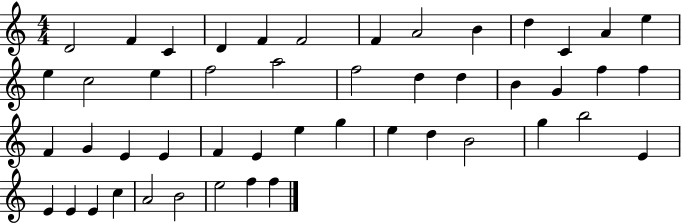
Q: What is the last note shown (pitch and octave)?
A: F5